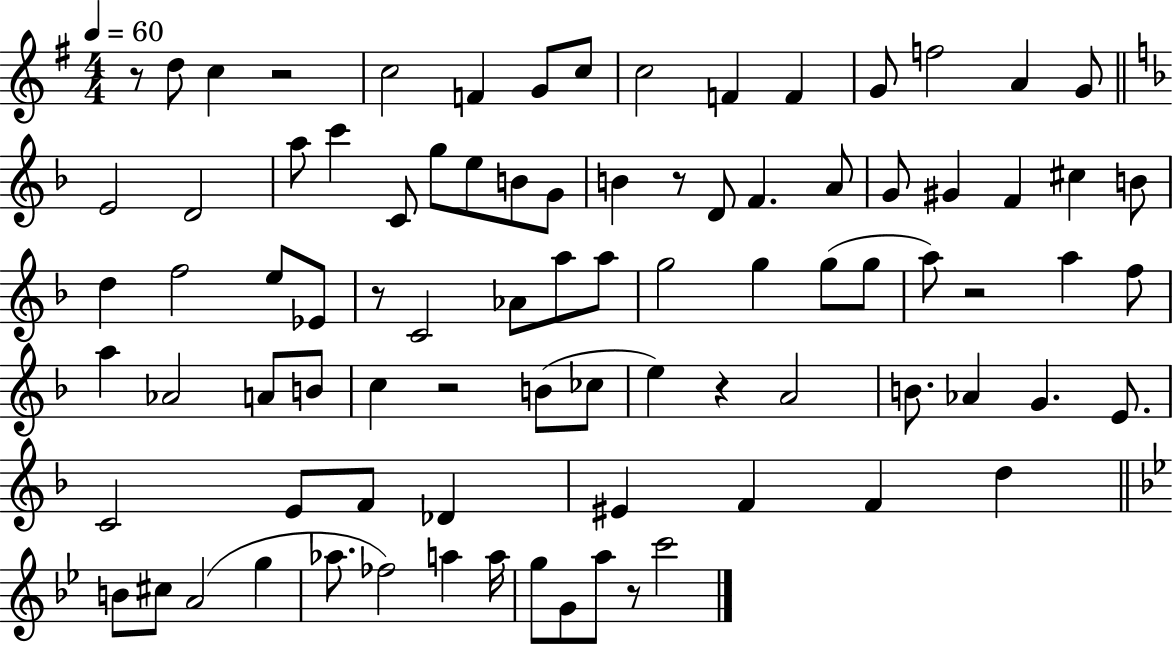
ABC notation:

X:1
T:
M:4/4
L:1/8
Q:1/4=60
K:G
z d c2 z4 | c4 =F2 G c | c4 =F2 =F2 | G =f4 A2 G ||
K:F
E4 D4 | a c'2 C g e =B G | =B2 z D F3 A | G ^G2 F2 ^c2 =B |
d2 f4 e _E | z C4 _A =a =a | g4 g2 (g g | a) z4 a2 f |
a2 _A4 =A =B | c2 z4 (=B _c | e2) z2 A4 | =B3/2 _A2 G3 E3/2 |
C4 E F _D2 | ^E2 F2 F2 d2 ||
K:Bb
=B ^c (A4 g2 | _a3/2 _f4) =a2 =a/2 | g G a z c'4 |]